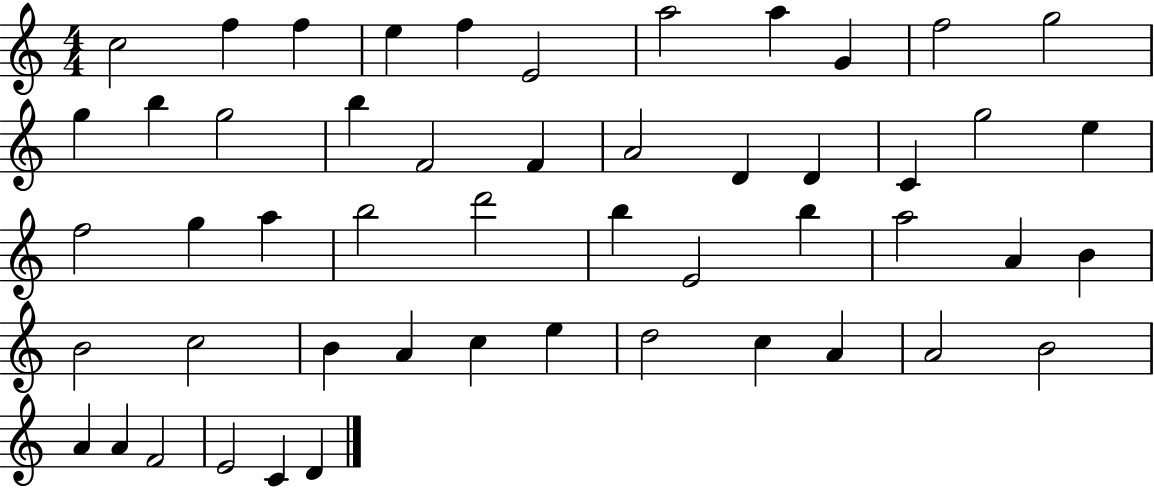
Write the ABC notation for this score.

X:1
T:
M:4/4
L:1/8
K:C
c4 f2 f2 | e2 f2 E4 | a4 a2 G2 | f4 g4 |
g2 b2 g4 | b2 F4 F2 | A4 D2 D2 | C2 g4 e2 |
f4 g2 a2 | b4 d'4 | b2 E4 b2 | a4 A2 B2 |
B4 c4 | B2 A2 c2 e2 | d4 c2 A2 | A4 B4 |
A2 A2 F4 | E4 C2 D2 |]